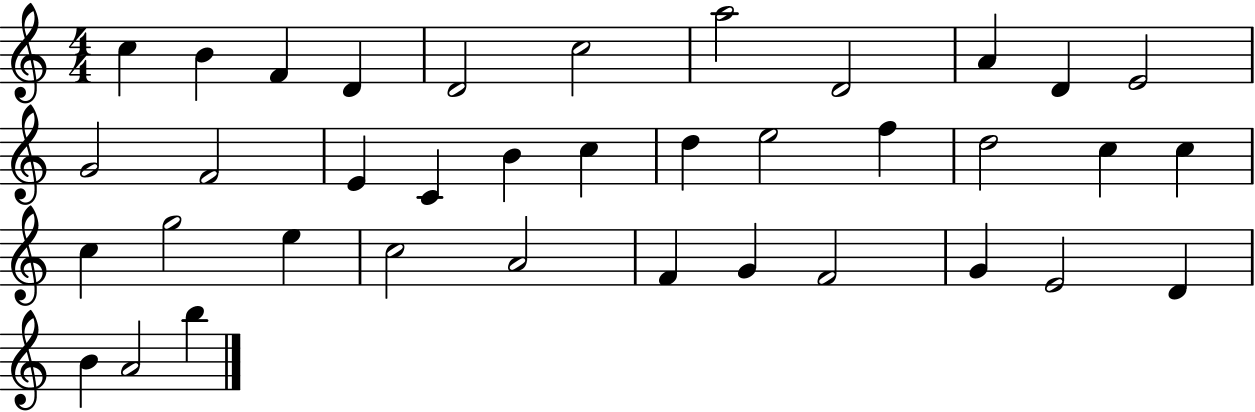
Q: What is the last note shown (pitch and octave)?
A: B5